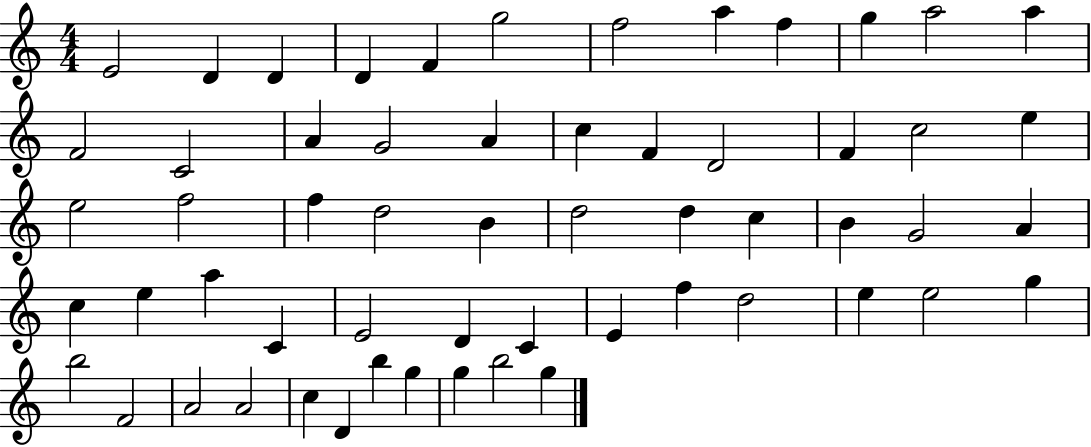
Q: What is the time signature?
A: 4/4